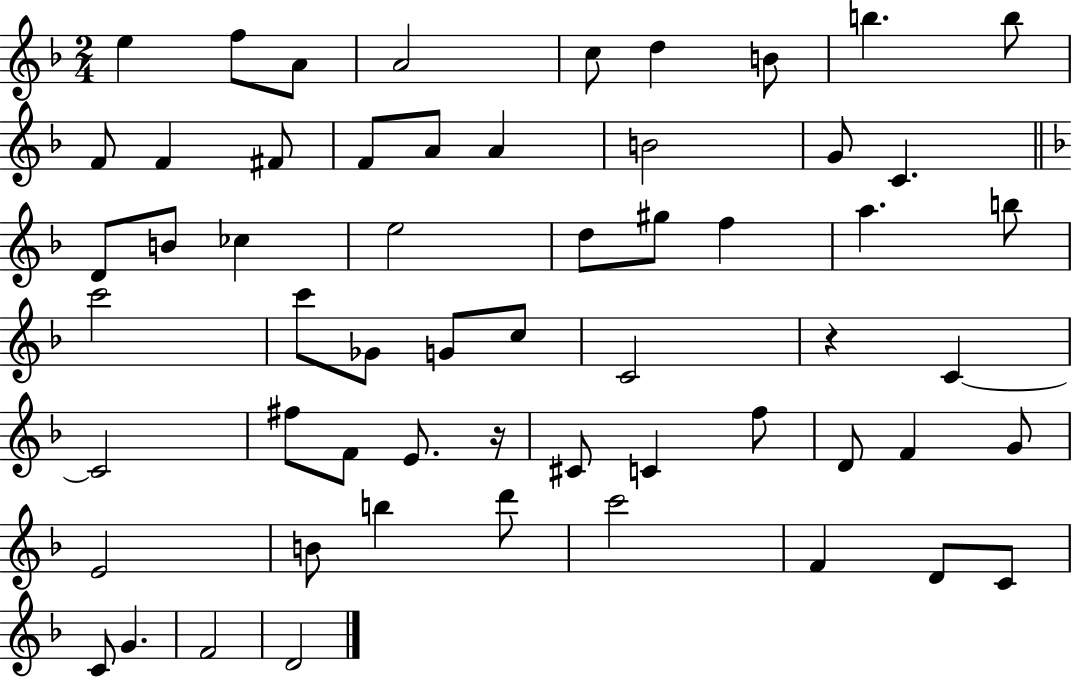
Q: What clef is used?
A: treble